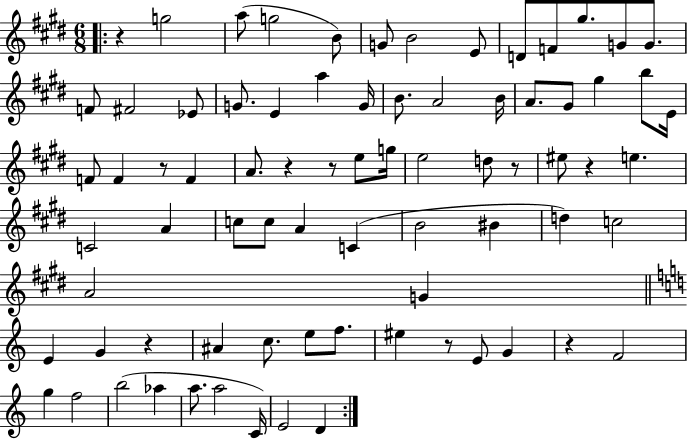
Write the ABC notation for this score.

X:1
T:
M:6/8
L:1/8
K:E
|: z2 =g4 | (a =g4 B) | =G B4 E | =D =F g3/2 =G =G3/2 |
=F ^F4 _E | =G3/2 E2 a2 =G/2 | B3/2 A4 B/2 | A3/2 G g2 b E/2 |
=F =F2 z =F2 | A3/2 z2 z e =g/2 | e4 =d z | ^e z2 =e3 |
=C4 A2 | =c =c A2 (=C2 | B4 ^B2 | =d2) =c4 |
A4 =G2 ||
K:C
E2 G2 z2 | ^A2 c3/2 e f3/2 | ^e2 z =E G2 | z2 F4 |
g2 f4 | (b4 _a2 | a3/2 a4 C/2) | E4 D2 :|